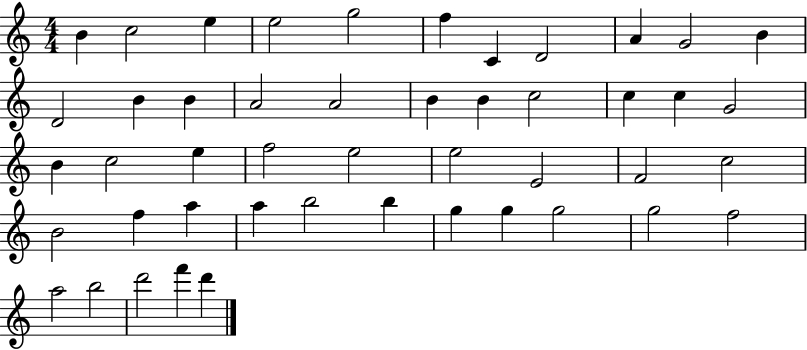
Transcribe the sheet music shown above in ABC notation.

X:1
T:
M:4/4
L:1/8
K:C
B2 c4 e2 | e4 g4 | f2 C2 D4 | A2 G4 B2 |
D4 B2 B2 | A4 A4 | B2 B2 c4 | c2 c2 G4 |
B2 c4 e2 | f4 e4 | e4 E4 | F4 c4 |
B4 f2 a2 | a2 b4 b2 | g2 g2 g4 | g4 f4 |
a4 b4 | d'4 f'2 d'2 |]